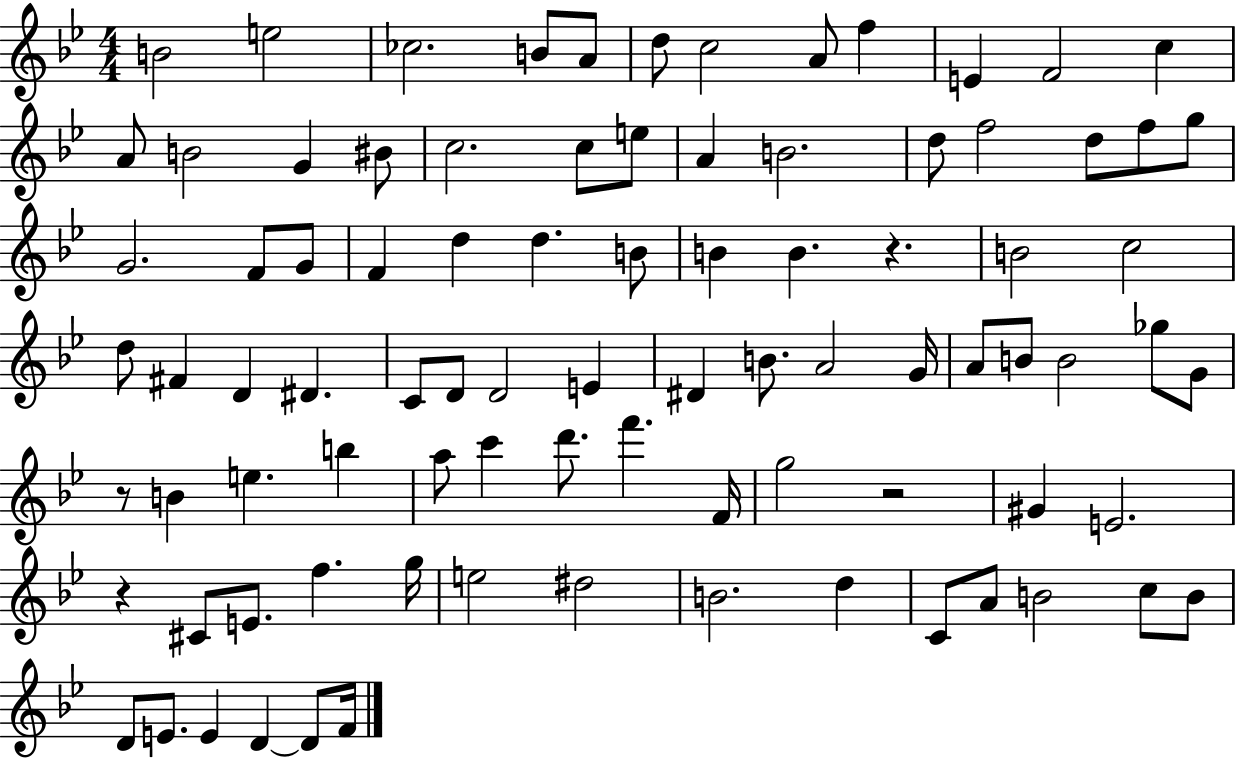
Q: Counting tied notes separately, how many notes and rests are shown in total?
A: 88